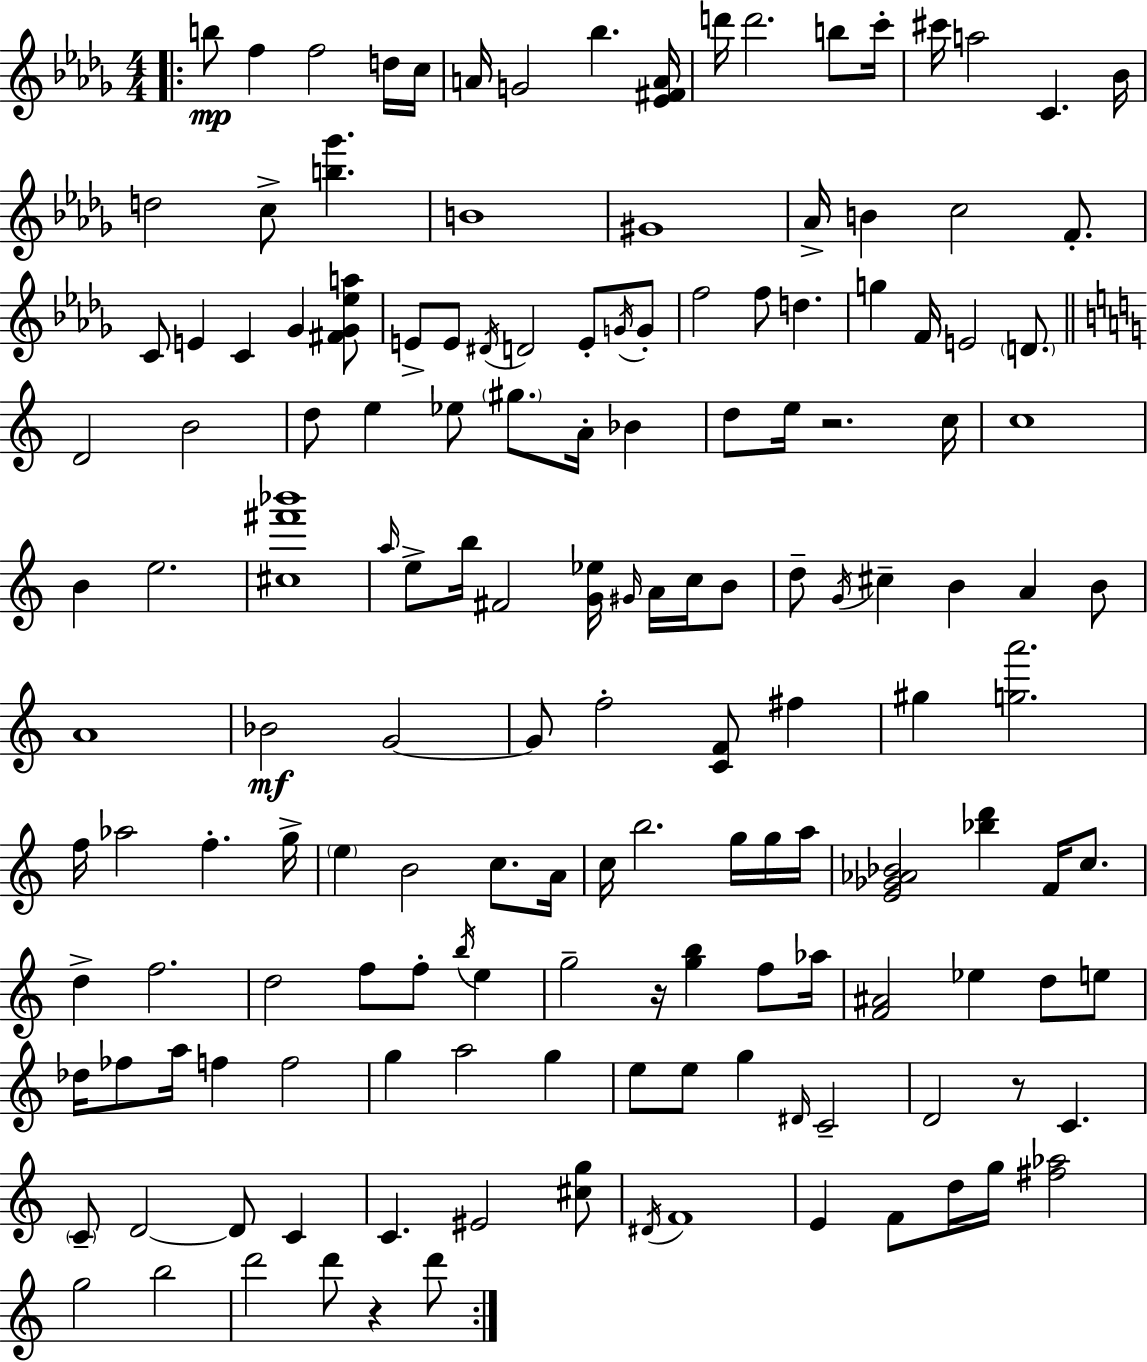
{
  \clef treble
  \numericTimeSignature
  \time 4/4
  \key bes \minor
  \repeat volta 2 { \bar ".|:" b''8\mp f''4 f''2 d''16 c''16 | a'16 g'2 bes''4. <ees' fis' a'>16 | d'''16 d'''2. b''8 c'''16-. | cis'''16 a''2 c'4. bes'16 | \break d''2 c''8-> <b'' ges'''>4. | b'1 | gis'1 | aes'16-> b'4 c''2 f'8.-. | \break c'8 e'4 c'4 ges'4 <fis' ges' ees'' a''>8 | e'8-> e'8 \acciaccatura { dis'16 } d'2 e'8-. \acciaccatura { g'16 } g'8-. | f''2 f''8 d''4. | g''4 f'16 e'2 \parenthesize d'8. | \break \bar "||" \break \key a \minor d'2 b'2 | d''8 e''4 ees''8 \parenthesize gis''8. a'16-. bes'4 | d''8 e''16 r2. c''16 | c''1 | \break b'4 e''2. | <cis'' fis''' bes'''>1 | \grace { a''16 } e''8-> b''16 fis'2 <g' ees''>16 \grace { gis'16 } a'16 c''16 b'8 | d''8-- \acciaccatura { g'16 } cis''4-- b'4 a'4 b'8 | \break a'1 | bes'2\mf g'2~ | g'8 f''2-. <c' f'>8 fis''4 | gis''4 <g'' a'''>2. | \break f''16 aes''2 f''4.-. g''16-> | \parenthesize e''4 b'2 c''8. a'16 | c''16 b''2. g''16 g''16 a''16 | <e' ges' aes' bes'>2 <bes'' d'''>4 f'16 c''8. | \break d''4-> f''2. | d''2 f''8 f''8-. \acciaccatura { b''16 } e''4 | g''2-- r16 <g'' b''>4 f''8 aes''16 | <f' ais'>2 ees''4 d''8 e''8 | \break des''16 fes''8 a''16 f''4 f''2 | g''4 a''2 g''4 | e''8 e''8 g''4 \grace { dis'16 } c'2-- | d'2 r8 c'4. | \break \parenthesize c'8-- d'2~ d'8 c'4 | c'4. eis'2 <cis'' g''>8 | \acciaccatura { dis'16 } f'1 | e'4 f'8 d''16 g''16 <fis'' aes''>2 | \break g''2 b''2 | d'''2 d'''8 r4 d'''8 | }
}